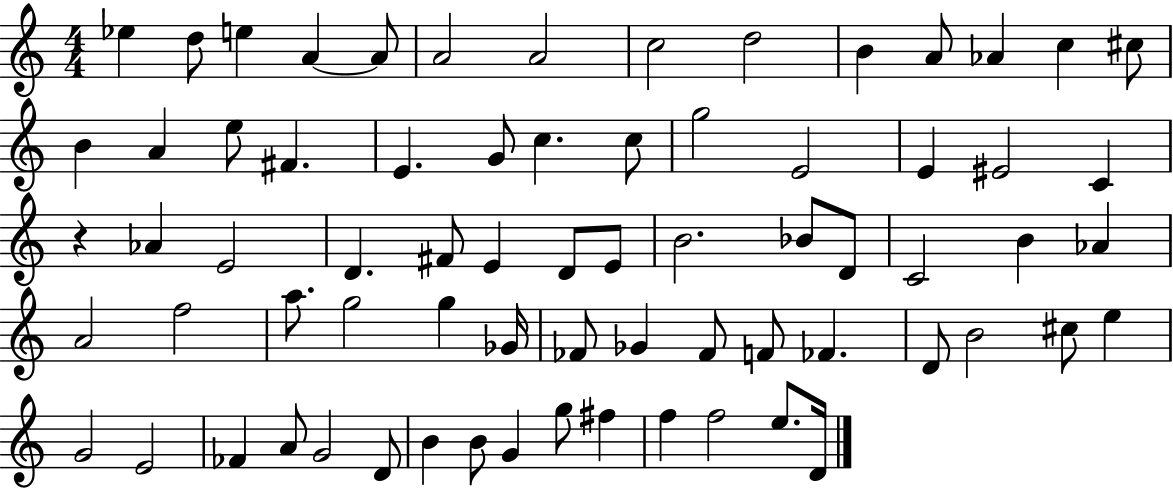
Eb5/q D5/e E5/q A4/q A4/e A4/h A4/h C5/h D5/h B4/q A4/e Ab4/q C5/q C#5/e B4/q A4/q E5/e F#4/q. E4/q. G4/e C5/q. C5/e G5/h E4/h E4/q E#4/h C4/q R/q Ab4/q E4/h D4/q. F#4/e E4/q D4/e E4/e B4/h. Bb4/e D4/e C4/h B4/q Ab4/q A4/h F5/h A5/e. G5/h G5/q Gb4/s Fb4/e Gb4/q Fb4/e F4/e Fb4/q. D4/e B4/h C#5/e E5/q G4/h E4/h Fb4/q A4/e G4/h D4/e B4/q B4/e G4/q G5/e F#5/q F5/q F5/h E5/e. D4/s